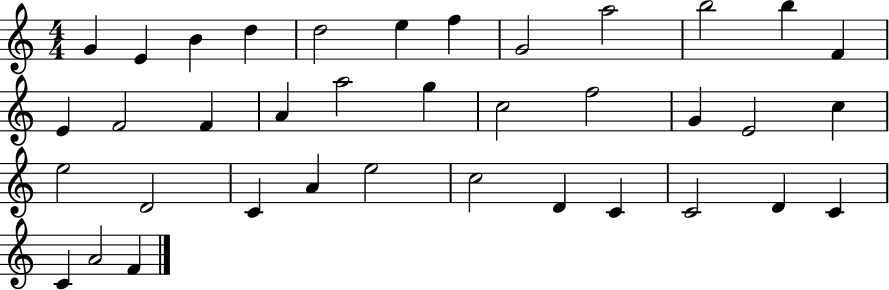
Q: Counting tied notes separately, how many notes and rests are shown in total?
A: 37